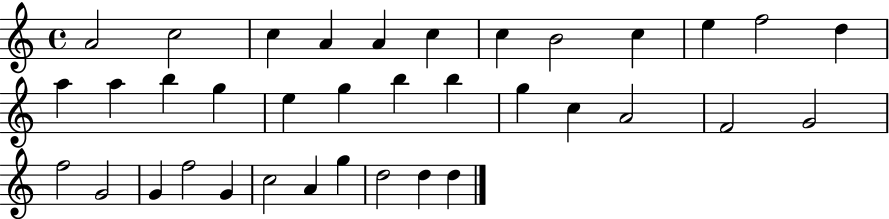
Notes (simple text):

A4/h C5/h C5/q A4/q A4/q C5/q C5/q B4/h C5/q E5/q F5/h D5/q A5/q A5/q B5/q G5/q E5/q G5/q B5/q B5/q G5/q C5/q A4/h F4/h G4/h F5/h G4/h G4/q F5/h G4/q C5/h A4/q G5/q D5/h D5/q D5/q